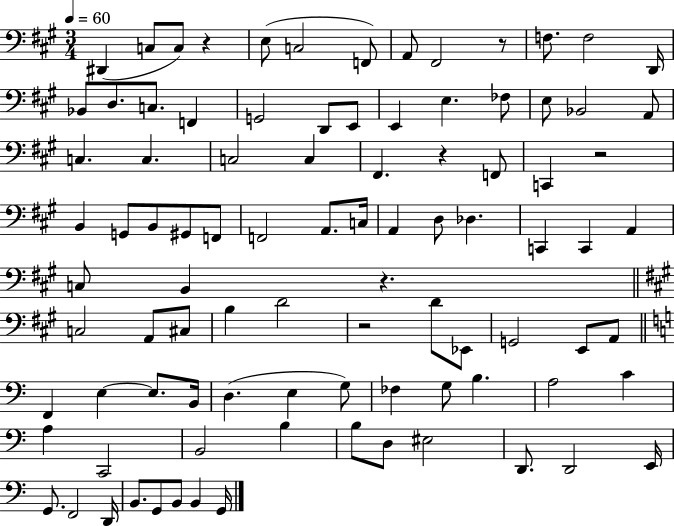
{
  \clef bass
  \numericTimeSignature
  \time 3/4
  \key a \major
  \tempo 4 = 60
  dis,4( c8 c8) r4 | e8( c2 f,8) | a,8 fis,2 r8 | f8. f2 d,16 | \break bes,8 d8. c8. f,4 | g,2 d,8 e,8 | e,4 e4. fes8 | e8 bes,2 a,8 | \break c4. c4. | c2 c4 | fis,4. r4 f,8 | c,4 r2 | \break b,4 g,8 b,8 gis,8 f,8 | f,2 a,8. c16 | a,4 d8 des4. | c,4 c,4 a,4 | \break c8 b,4 r4. | \bar "||" \break \key a \major c2 a,8 cis8 | b4 d'2 | r2 d'8 ees,8 | g,2 e,8 a,8 | \break \bar "||" \break \key a \minor f,4 e4~ e8. b,16 | d4.( e4 g8) | fes4 g8 b4. | a2 c'4 | \break a4 c,2 | b,2 b4 | b8 d8 eis2 | d,8. d,2 e,16 | \break g,8. f,2 d,16 | b,8. g,8 b,8 b,4 g,16 | \bar "|."
}